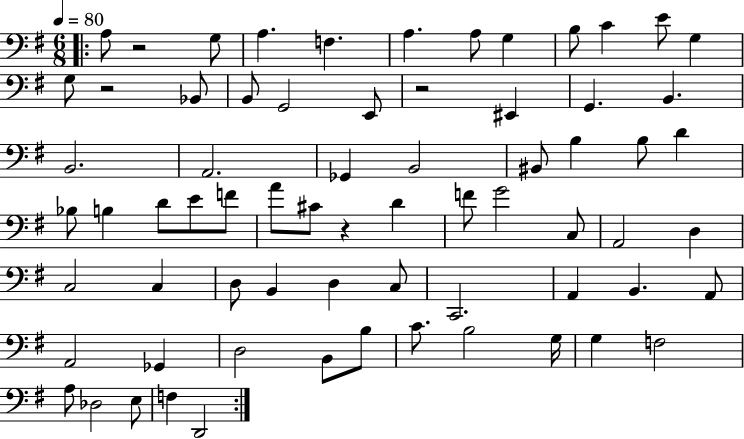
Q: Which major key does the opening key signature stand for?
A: G major